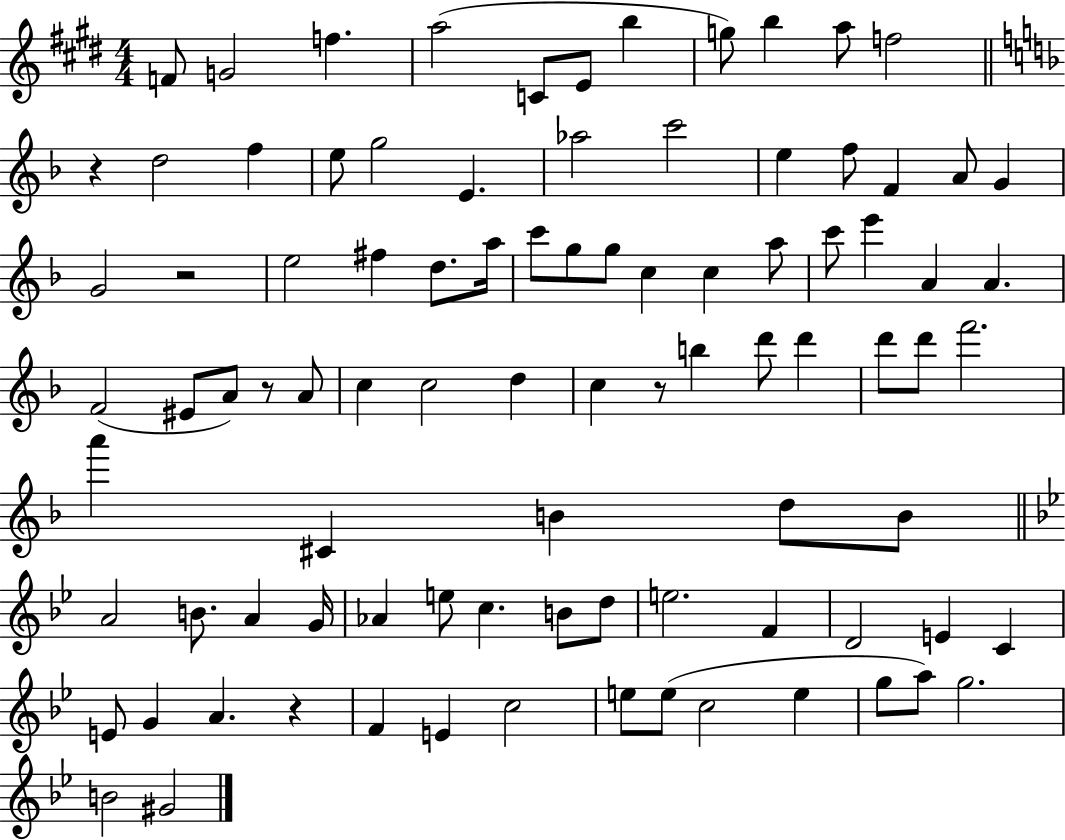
F4/e G4/h F5/q. A5/h C4/e E4/e B5/q G5/e B5/q A5/e F5/h R/q D5/h F5/q E5/e G5/h E4/q. Ab5/h C6/h E5/q F5/e F4/q A4/e G4/q G4/h R/h E5/h F#5/q D5/e. A5/s C6/e G5/e G5/e C5/q C5/q A5/e C6/e E6/q A4/q A4/q. F4/h E#4/e A4/e R/e A4/e C5/q C5/h D5/q C5/q R/e B5/q D6/e D6/q D6/e D6/e F6/h. A6/q C#4/q B4/q D5/e B4/e A4/h B4/e. A4/q G4/s Ab4/q E5/e C5/q. B4/e D5/e E5/h. F4/q D4/h E4/q C4/q E4/e G4/q A4/q. R/q F4/q E4/q C5/h E5/e E5/e C5/h E5/q G5/e A5/e G5/h. B4/h G#4/h